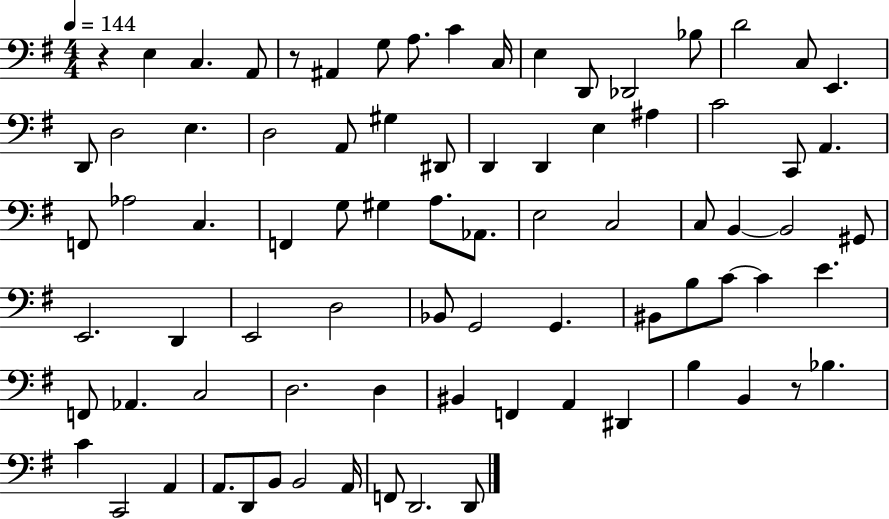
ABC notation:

X:1
T:
M:4/4
L:1/8
Q:1/4=144
K:G clef=bass
z2 E,2 C,3 A,, | z ^A,,2 G, =A,3/2 C2 C,/2 | E,2 D,, _D,,4 _B, | D4 C, E,,3 |
D,, D,4 E,3 | D,4 A,, ^G,2 ^D,, | D,,2 D,,2 E,2 ^A,2 | C4 C,, A,,3 |
=F,, _A,4 C,3 | =F,,2 G, ^G,2 A,3/2 _A,,3/2 | E,4 C,4 | C, B,,2- B,,4 ^G,, |
E,,6 D,,2 | E,,4 D,4 | _B,, G,,4 G,,3 | ^B,, =B, C- C2 E3 |
=F,, _A,,3 C,4 | D,6 D,2 | ^B,,2 =F,,2 A,,2 ^D,,2 | B,2 B,,2 z _B,3 |
C2 C,,4 A,,2 | A,,3/2 D,, B,, B,,4 A,,/2 | =F,, D,,6 D,, |]